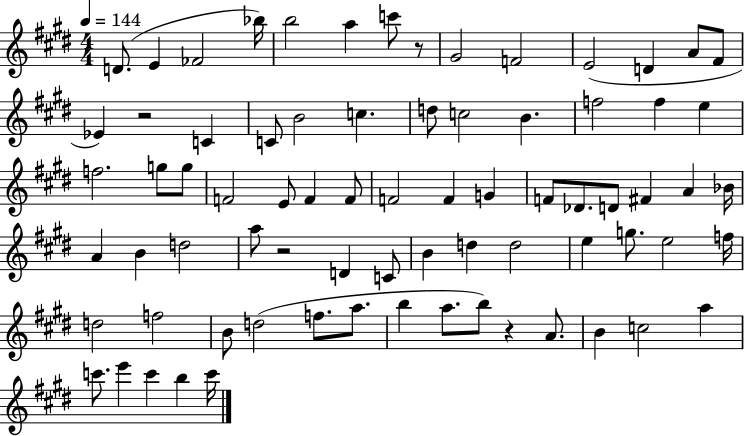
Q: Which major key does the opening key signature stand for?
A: E major